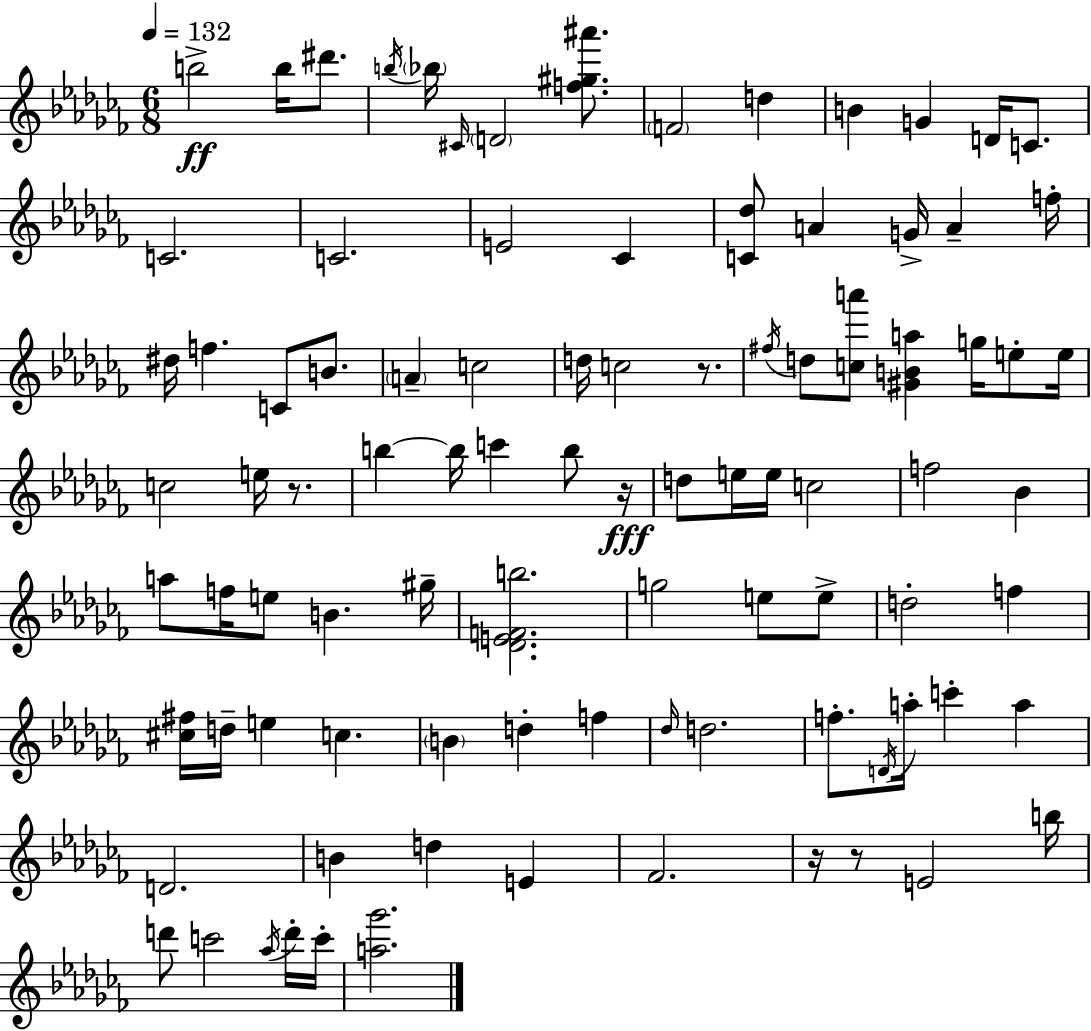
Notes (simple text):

B5/h B5/s D#6/e. {B5/s} Bb5/s {C#4/s} D4/h [F5,G#5,A#6]/e. F4/h D5/q B4/q G4/q D4/s C4/e. C4/h. C4/h. E4/h Cb4/q [C4,Db5]/e A4/q G4/s A4/q F5/s D#5/s F5/q. C4/e B4/e. A4/q C5/h D5/s C5/h R/e. {F#5/s} D5/e [C5,A6]/e [G#4,B4,A5]/q G5/s E5/e E5/s C5/h E5/s R/e. B5/q B5/s C6/q B5/e R/s D5/e E5/s E5/s C5/h F5/h Bb4/q A5/e F5/s E5/e B4/q. G#5/s [Db4,E4,F4,B5]/h. G5/h E5/e E5/e D5/h F5/q [C#5,F#5]/s D5/s E5/q C5/q. B4/q D5/q F5/q {Db5/s} D5/h. F5/e. {D4/s} A5/s C6/q A5/q D4/h. B4/q D5/q E4/q Fb4/h. R/s R/e E4/h B5/s D6/e C6/h {Ab5/s} D6/s C6/s [A5,Gb6]/h.